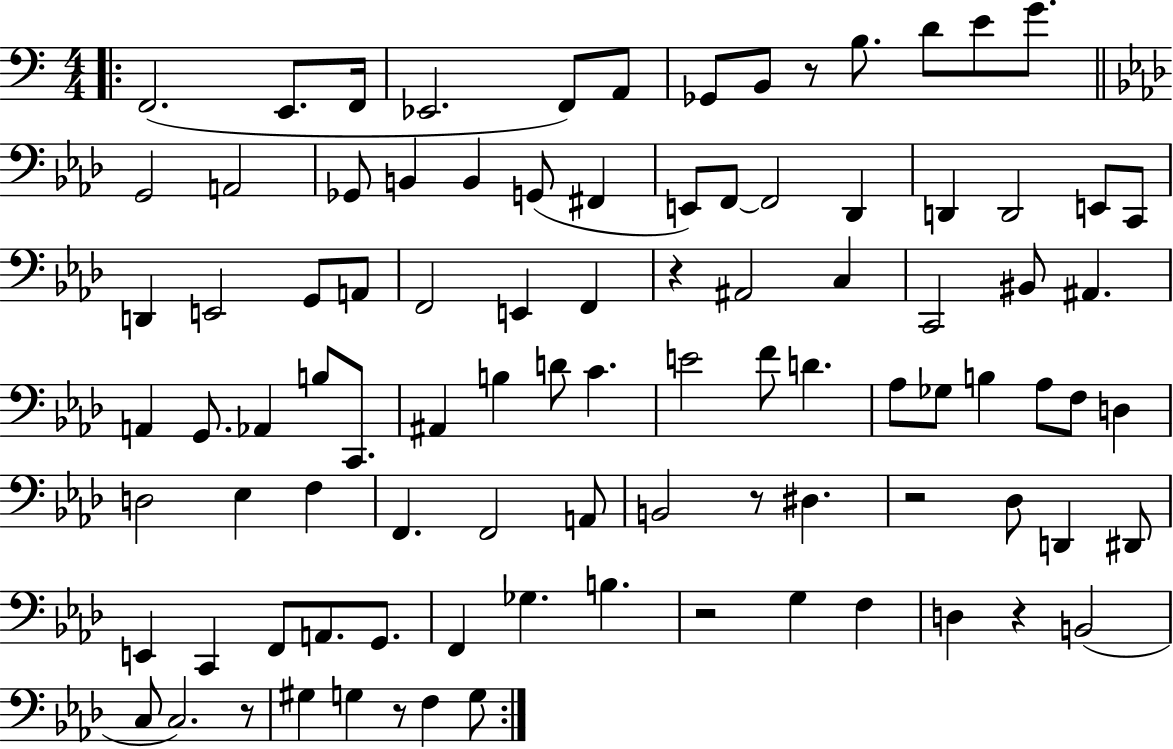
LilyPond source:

{
  \clef bass
  \numericTimeSignature
  \time 4/4
  \key c \major
  \repeat volta 2 { \bar ".|:" f,2.( e,8. f,16 | ees,2. f,8) a,8 | ges,8 b,8 r8 b8. d'8 e'8 g'8. | \bar "||" \break \key aes \major g,2 a,2 | ges,8 b,4 b,4 g,8( fis,4 | e,8) f,8~ f,2 des,4 | d,4 d,2 e,8 c,8 | \break d,4 e,2 g,8 a,8 | f,2 e,4 f,4 | r4 ais,2 c4 | c,2 bis,8 ais,4. | \break a,4 g,8. aes,4 b8 c,8. | ais,4 b4 d'8 c'4. | e'2 f'8 d'4. | aes8 ges8 b4 aes8 f8 d4 | \break d2 ees4 f4 | f,4. f,2 a,8 | b,2 r8 dis4. | r2 des8 d,4 dis,8 | \break e,4 c,4 f,8 a,8. g,8. | f,4 ges4. b4. | r2 g4 f4 | d4 r4 b,2( | \break c8 c2.) r8 | gis4 g4 r8 f4 g8 | }
}